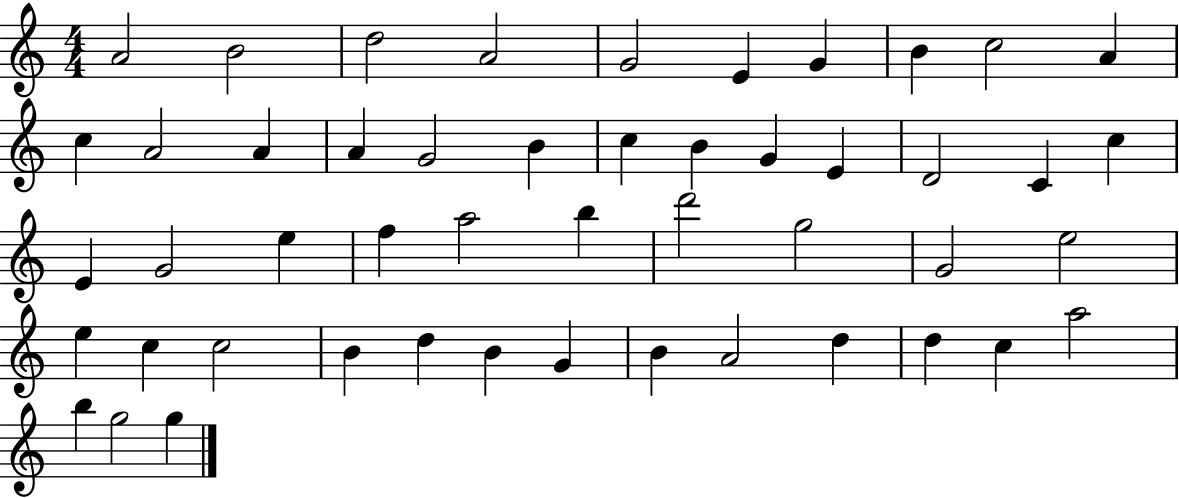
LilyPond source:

{
  \clef treble
  \numericTimeSignature
  \time 4/4
  \key c \major
  a'2 b'2 | d''2 a'2 | g'2 e'4 g'4 | b'4 c''2 a'4 | \break c''4 a'2 a'4 | a'4 g'2 b'4 | c''4 b'4 g'4 e'4 | d'2 c'4 c''4 | \break e'4 g'2 e''4 | f''4 a''2 b''4 | d'''2 g''2 | g'2 e''2 | \break e''4 c''4 c''2 | b'4 d''4 b'4 g'4 | b'4 a'2 d''4 | d''4 c''4 a''2 | \break b''4 g''2 g''4 | \bar "|."
}